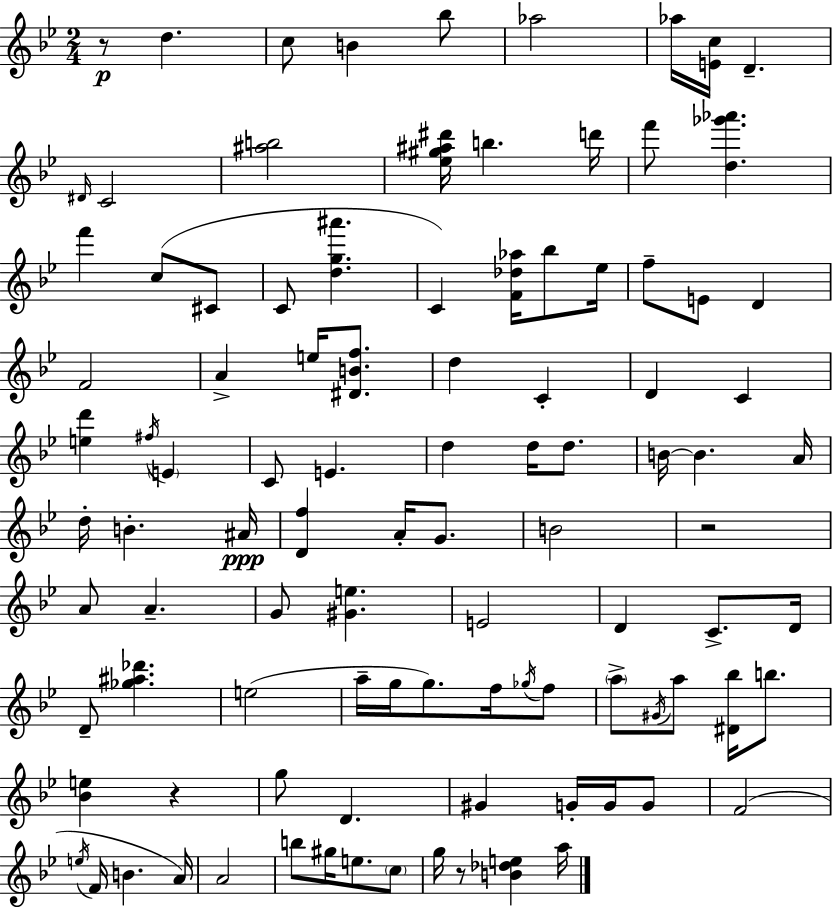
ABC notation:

X:1
T:
M:2/4
L:1/8
K:Bb
!p!z d3 | c =B2 _b | _a4 | _a/2 [=Ec]/2 !tenuto!D3 |
{^D/2} C4 | [^a=b]4 | [e^g^a^d']/2 =b3 =d'/2 | f' [d_g'_a']3 |
f'2 (c ^C | C [dg^a']3 | C2) [F_d_a]/2 b e/2 | !tenuto!f =E D2 |
F4 | !accent!A2 =e/2 [^D=Bf]3/2 | d2 .C2 | D2 C2 |
[=ed']2 {/^f/2} =E2 | C =E3 | d2 d/2 d3/2 | =B/2- =B3 A/2 |
.d/2 .=B3 !ppp!^A/2 | [Df]2 .A/2 G3/2 | =B4 | z4 |
A !tenuto!A3 | G [^G=e]3 | =E4 | D2 !accent!C3/2 D/2 |
!tenuto!D [_g^a_d']3 | (=e4 | !tenuto!a/2 g/2 g3/2) f/2 {/_g/2} f | !accent!a {/^G/2} a [^Db]/2 =b3/2 |
[B=e]2 z2 | g D3 | ^G2 .=G/2 =G/2 =G | (F4 |
{/=e/2} F/2 =B3 A/2) | A4 | =b ^g/2 =e3/2 c | g/2 z [=B_d=e]2 a/2 |]